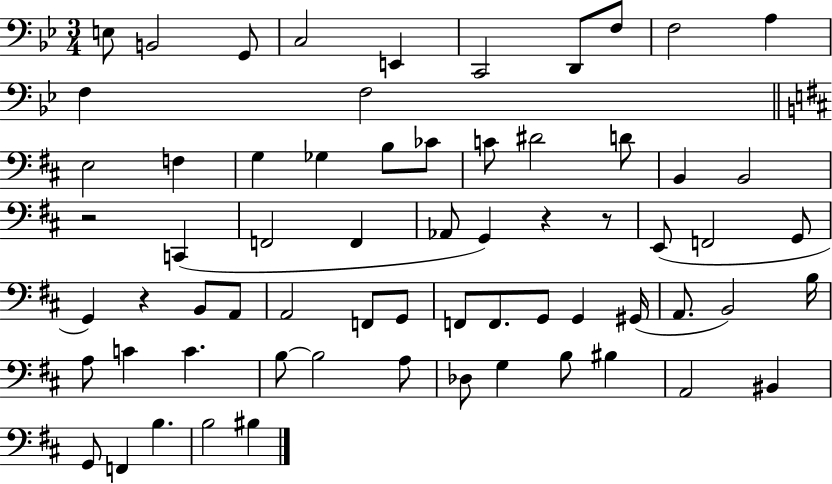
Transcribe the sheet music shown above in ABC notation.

X:1
T:
M:3/4
L:1/8
K:Bb clef=bass
=E, =B,,4 G,, | C,4 =E,,2 | C,,4 D,, F, | F,4 A,2 |
F,2 F,4 ||
K:Bm clef=bass
E,4 =F,2 | G,2 _G,2 B, _C | =C ^D4 =D | B,,2 B,,4 |
z4 (=C,,2 | =F,,4 =F,,2 | _A,, G,,2) z2 z | (E,, =F,,4 G,, |
G,,2) z2 B,, A,, | A,,4 =F,, G,, | =F,, =F,,3/2 G,, G,,2 (^G,,/2 | A,,3/2 B,,4) B,/2 |
A, =C2 =C3 | B,- B,4 A, | _D, G,2 B, ^B,2 | A,,4 ^B,,2 |
G,, =F,,2 B,3 | B,4 ^B,2 |]